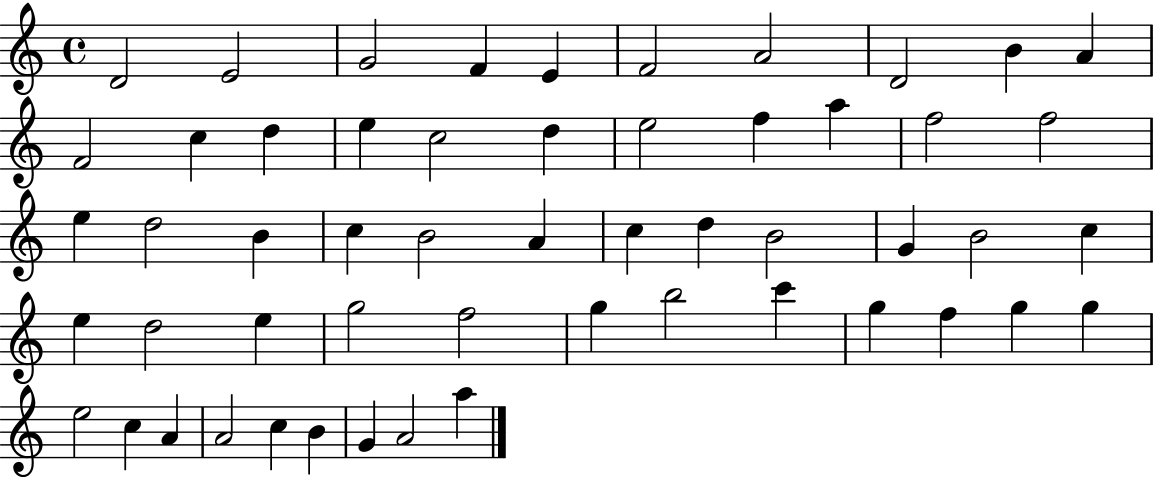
X:1
T:
M:C
L:1/8
K:C
D4 E4 | G4 F2 E2 | F4 A4 | D4 B2 A2 |
F4 c2 d2 | e2 c4 d2 | e4 f2 a2 | f4 f4 |
e2 d4 B2 | c2 B4 A2 | c2 d2 B4 | G2 B4 c2 |
e2 d4 e2 | g4 f4 | g2 b4 c'2 | g2 f2 g2 g2 |
e4 c2 A2 | A4 c2 B2 | G2 A4 a2 |]